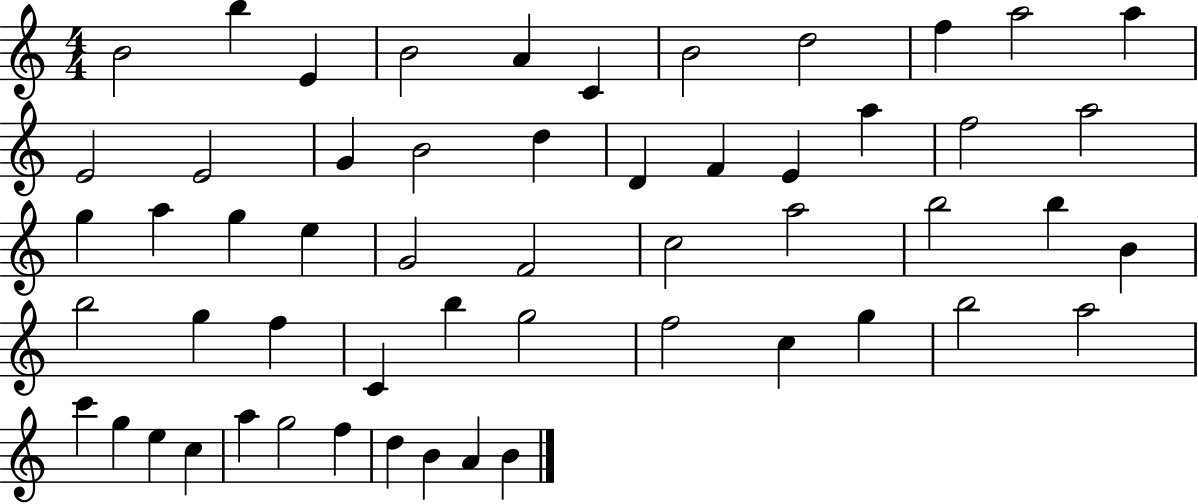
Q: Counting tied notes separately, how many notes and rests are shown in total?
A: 55